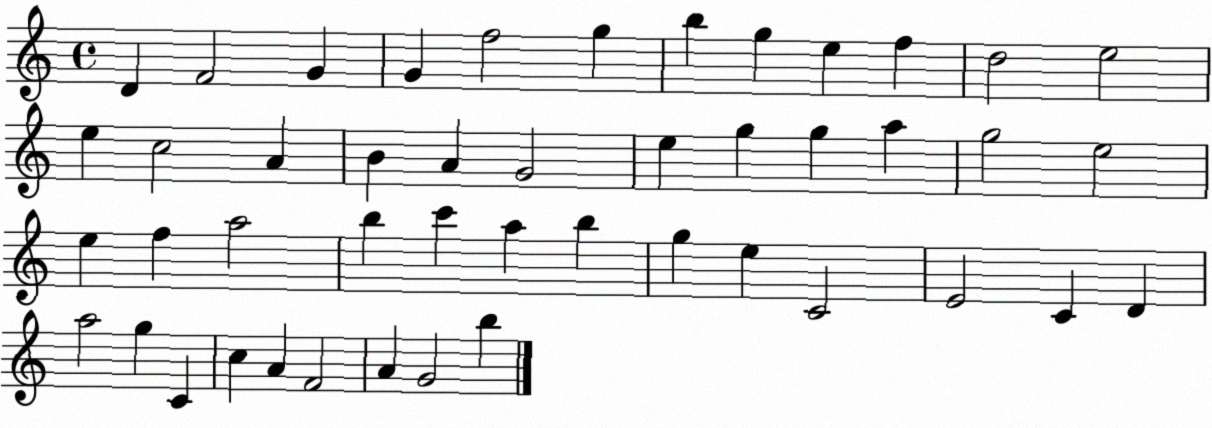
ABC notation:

X:1
T:
M:C
L:1/8
K:C
D2 F4 G2 | G2 f4 g2 | b2 g2 e2 f2 | d4 e4 |
e2 c4 A2 | B2 A2 G4 | e2 g2 g2 a2 | g4 e4 |
e2 f2 a4 | b2 c'2 a2 b2 | g2 e2 C4 | E4 C2 D2 |
a4 g2 C2 | c2 A2 F4 | A2 G4 b2 |]